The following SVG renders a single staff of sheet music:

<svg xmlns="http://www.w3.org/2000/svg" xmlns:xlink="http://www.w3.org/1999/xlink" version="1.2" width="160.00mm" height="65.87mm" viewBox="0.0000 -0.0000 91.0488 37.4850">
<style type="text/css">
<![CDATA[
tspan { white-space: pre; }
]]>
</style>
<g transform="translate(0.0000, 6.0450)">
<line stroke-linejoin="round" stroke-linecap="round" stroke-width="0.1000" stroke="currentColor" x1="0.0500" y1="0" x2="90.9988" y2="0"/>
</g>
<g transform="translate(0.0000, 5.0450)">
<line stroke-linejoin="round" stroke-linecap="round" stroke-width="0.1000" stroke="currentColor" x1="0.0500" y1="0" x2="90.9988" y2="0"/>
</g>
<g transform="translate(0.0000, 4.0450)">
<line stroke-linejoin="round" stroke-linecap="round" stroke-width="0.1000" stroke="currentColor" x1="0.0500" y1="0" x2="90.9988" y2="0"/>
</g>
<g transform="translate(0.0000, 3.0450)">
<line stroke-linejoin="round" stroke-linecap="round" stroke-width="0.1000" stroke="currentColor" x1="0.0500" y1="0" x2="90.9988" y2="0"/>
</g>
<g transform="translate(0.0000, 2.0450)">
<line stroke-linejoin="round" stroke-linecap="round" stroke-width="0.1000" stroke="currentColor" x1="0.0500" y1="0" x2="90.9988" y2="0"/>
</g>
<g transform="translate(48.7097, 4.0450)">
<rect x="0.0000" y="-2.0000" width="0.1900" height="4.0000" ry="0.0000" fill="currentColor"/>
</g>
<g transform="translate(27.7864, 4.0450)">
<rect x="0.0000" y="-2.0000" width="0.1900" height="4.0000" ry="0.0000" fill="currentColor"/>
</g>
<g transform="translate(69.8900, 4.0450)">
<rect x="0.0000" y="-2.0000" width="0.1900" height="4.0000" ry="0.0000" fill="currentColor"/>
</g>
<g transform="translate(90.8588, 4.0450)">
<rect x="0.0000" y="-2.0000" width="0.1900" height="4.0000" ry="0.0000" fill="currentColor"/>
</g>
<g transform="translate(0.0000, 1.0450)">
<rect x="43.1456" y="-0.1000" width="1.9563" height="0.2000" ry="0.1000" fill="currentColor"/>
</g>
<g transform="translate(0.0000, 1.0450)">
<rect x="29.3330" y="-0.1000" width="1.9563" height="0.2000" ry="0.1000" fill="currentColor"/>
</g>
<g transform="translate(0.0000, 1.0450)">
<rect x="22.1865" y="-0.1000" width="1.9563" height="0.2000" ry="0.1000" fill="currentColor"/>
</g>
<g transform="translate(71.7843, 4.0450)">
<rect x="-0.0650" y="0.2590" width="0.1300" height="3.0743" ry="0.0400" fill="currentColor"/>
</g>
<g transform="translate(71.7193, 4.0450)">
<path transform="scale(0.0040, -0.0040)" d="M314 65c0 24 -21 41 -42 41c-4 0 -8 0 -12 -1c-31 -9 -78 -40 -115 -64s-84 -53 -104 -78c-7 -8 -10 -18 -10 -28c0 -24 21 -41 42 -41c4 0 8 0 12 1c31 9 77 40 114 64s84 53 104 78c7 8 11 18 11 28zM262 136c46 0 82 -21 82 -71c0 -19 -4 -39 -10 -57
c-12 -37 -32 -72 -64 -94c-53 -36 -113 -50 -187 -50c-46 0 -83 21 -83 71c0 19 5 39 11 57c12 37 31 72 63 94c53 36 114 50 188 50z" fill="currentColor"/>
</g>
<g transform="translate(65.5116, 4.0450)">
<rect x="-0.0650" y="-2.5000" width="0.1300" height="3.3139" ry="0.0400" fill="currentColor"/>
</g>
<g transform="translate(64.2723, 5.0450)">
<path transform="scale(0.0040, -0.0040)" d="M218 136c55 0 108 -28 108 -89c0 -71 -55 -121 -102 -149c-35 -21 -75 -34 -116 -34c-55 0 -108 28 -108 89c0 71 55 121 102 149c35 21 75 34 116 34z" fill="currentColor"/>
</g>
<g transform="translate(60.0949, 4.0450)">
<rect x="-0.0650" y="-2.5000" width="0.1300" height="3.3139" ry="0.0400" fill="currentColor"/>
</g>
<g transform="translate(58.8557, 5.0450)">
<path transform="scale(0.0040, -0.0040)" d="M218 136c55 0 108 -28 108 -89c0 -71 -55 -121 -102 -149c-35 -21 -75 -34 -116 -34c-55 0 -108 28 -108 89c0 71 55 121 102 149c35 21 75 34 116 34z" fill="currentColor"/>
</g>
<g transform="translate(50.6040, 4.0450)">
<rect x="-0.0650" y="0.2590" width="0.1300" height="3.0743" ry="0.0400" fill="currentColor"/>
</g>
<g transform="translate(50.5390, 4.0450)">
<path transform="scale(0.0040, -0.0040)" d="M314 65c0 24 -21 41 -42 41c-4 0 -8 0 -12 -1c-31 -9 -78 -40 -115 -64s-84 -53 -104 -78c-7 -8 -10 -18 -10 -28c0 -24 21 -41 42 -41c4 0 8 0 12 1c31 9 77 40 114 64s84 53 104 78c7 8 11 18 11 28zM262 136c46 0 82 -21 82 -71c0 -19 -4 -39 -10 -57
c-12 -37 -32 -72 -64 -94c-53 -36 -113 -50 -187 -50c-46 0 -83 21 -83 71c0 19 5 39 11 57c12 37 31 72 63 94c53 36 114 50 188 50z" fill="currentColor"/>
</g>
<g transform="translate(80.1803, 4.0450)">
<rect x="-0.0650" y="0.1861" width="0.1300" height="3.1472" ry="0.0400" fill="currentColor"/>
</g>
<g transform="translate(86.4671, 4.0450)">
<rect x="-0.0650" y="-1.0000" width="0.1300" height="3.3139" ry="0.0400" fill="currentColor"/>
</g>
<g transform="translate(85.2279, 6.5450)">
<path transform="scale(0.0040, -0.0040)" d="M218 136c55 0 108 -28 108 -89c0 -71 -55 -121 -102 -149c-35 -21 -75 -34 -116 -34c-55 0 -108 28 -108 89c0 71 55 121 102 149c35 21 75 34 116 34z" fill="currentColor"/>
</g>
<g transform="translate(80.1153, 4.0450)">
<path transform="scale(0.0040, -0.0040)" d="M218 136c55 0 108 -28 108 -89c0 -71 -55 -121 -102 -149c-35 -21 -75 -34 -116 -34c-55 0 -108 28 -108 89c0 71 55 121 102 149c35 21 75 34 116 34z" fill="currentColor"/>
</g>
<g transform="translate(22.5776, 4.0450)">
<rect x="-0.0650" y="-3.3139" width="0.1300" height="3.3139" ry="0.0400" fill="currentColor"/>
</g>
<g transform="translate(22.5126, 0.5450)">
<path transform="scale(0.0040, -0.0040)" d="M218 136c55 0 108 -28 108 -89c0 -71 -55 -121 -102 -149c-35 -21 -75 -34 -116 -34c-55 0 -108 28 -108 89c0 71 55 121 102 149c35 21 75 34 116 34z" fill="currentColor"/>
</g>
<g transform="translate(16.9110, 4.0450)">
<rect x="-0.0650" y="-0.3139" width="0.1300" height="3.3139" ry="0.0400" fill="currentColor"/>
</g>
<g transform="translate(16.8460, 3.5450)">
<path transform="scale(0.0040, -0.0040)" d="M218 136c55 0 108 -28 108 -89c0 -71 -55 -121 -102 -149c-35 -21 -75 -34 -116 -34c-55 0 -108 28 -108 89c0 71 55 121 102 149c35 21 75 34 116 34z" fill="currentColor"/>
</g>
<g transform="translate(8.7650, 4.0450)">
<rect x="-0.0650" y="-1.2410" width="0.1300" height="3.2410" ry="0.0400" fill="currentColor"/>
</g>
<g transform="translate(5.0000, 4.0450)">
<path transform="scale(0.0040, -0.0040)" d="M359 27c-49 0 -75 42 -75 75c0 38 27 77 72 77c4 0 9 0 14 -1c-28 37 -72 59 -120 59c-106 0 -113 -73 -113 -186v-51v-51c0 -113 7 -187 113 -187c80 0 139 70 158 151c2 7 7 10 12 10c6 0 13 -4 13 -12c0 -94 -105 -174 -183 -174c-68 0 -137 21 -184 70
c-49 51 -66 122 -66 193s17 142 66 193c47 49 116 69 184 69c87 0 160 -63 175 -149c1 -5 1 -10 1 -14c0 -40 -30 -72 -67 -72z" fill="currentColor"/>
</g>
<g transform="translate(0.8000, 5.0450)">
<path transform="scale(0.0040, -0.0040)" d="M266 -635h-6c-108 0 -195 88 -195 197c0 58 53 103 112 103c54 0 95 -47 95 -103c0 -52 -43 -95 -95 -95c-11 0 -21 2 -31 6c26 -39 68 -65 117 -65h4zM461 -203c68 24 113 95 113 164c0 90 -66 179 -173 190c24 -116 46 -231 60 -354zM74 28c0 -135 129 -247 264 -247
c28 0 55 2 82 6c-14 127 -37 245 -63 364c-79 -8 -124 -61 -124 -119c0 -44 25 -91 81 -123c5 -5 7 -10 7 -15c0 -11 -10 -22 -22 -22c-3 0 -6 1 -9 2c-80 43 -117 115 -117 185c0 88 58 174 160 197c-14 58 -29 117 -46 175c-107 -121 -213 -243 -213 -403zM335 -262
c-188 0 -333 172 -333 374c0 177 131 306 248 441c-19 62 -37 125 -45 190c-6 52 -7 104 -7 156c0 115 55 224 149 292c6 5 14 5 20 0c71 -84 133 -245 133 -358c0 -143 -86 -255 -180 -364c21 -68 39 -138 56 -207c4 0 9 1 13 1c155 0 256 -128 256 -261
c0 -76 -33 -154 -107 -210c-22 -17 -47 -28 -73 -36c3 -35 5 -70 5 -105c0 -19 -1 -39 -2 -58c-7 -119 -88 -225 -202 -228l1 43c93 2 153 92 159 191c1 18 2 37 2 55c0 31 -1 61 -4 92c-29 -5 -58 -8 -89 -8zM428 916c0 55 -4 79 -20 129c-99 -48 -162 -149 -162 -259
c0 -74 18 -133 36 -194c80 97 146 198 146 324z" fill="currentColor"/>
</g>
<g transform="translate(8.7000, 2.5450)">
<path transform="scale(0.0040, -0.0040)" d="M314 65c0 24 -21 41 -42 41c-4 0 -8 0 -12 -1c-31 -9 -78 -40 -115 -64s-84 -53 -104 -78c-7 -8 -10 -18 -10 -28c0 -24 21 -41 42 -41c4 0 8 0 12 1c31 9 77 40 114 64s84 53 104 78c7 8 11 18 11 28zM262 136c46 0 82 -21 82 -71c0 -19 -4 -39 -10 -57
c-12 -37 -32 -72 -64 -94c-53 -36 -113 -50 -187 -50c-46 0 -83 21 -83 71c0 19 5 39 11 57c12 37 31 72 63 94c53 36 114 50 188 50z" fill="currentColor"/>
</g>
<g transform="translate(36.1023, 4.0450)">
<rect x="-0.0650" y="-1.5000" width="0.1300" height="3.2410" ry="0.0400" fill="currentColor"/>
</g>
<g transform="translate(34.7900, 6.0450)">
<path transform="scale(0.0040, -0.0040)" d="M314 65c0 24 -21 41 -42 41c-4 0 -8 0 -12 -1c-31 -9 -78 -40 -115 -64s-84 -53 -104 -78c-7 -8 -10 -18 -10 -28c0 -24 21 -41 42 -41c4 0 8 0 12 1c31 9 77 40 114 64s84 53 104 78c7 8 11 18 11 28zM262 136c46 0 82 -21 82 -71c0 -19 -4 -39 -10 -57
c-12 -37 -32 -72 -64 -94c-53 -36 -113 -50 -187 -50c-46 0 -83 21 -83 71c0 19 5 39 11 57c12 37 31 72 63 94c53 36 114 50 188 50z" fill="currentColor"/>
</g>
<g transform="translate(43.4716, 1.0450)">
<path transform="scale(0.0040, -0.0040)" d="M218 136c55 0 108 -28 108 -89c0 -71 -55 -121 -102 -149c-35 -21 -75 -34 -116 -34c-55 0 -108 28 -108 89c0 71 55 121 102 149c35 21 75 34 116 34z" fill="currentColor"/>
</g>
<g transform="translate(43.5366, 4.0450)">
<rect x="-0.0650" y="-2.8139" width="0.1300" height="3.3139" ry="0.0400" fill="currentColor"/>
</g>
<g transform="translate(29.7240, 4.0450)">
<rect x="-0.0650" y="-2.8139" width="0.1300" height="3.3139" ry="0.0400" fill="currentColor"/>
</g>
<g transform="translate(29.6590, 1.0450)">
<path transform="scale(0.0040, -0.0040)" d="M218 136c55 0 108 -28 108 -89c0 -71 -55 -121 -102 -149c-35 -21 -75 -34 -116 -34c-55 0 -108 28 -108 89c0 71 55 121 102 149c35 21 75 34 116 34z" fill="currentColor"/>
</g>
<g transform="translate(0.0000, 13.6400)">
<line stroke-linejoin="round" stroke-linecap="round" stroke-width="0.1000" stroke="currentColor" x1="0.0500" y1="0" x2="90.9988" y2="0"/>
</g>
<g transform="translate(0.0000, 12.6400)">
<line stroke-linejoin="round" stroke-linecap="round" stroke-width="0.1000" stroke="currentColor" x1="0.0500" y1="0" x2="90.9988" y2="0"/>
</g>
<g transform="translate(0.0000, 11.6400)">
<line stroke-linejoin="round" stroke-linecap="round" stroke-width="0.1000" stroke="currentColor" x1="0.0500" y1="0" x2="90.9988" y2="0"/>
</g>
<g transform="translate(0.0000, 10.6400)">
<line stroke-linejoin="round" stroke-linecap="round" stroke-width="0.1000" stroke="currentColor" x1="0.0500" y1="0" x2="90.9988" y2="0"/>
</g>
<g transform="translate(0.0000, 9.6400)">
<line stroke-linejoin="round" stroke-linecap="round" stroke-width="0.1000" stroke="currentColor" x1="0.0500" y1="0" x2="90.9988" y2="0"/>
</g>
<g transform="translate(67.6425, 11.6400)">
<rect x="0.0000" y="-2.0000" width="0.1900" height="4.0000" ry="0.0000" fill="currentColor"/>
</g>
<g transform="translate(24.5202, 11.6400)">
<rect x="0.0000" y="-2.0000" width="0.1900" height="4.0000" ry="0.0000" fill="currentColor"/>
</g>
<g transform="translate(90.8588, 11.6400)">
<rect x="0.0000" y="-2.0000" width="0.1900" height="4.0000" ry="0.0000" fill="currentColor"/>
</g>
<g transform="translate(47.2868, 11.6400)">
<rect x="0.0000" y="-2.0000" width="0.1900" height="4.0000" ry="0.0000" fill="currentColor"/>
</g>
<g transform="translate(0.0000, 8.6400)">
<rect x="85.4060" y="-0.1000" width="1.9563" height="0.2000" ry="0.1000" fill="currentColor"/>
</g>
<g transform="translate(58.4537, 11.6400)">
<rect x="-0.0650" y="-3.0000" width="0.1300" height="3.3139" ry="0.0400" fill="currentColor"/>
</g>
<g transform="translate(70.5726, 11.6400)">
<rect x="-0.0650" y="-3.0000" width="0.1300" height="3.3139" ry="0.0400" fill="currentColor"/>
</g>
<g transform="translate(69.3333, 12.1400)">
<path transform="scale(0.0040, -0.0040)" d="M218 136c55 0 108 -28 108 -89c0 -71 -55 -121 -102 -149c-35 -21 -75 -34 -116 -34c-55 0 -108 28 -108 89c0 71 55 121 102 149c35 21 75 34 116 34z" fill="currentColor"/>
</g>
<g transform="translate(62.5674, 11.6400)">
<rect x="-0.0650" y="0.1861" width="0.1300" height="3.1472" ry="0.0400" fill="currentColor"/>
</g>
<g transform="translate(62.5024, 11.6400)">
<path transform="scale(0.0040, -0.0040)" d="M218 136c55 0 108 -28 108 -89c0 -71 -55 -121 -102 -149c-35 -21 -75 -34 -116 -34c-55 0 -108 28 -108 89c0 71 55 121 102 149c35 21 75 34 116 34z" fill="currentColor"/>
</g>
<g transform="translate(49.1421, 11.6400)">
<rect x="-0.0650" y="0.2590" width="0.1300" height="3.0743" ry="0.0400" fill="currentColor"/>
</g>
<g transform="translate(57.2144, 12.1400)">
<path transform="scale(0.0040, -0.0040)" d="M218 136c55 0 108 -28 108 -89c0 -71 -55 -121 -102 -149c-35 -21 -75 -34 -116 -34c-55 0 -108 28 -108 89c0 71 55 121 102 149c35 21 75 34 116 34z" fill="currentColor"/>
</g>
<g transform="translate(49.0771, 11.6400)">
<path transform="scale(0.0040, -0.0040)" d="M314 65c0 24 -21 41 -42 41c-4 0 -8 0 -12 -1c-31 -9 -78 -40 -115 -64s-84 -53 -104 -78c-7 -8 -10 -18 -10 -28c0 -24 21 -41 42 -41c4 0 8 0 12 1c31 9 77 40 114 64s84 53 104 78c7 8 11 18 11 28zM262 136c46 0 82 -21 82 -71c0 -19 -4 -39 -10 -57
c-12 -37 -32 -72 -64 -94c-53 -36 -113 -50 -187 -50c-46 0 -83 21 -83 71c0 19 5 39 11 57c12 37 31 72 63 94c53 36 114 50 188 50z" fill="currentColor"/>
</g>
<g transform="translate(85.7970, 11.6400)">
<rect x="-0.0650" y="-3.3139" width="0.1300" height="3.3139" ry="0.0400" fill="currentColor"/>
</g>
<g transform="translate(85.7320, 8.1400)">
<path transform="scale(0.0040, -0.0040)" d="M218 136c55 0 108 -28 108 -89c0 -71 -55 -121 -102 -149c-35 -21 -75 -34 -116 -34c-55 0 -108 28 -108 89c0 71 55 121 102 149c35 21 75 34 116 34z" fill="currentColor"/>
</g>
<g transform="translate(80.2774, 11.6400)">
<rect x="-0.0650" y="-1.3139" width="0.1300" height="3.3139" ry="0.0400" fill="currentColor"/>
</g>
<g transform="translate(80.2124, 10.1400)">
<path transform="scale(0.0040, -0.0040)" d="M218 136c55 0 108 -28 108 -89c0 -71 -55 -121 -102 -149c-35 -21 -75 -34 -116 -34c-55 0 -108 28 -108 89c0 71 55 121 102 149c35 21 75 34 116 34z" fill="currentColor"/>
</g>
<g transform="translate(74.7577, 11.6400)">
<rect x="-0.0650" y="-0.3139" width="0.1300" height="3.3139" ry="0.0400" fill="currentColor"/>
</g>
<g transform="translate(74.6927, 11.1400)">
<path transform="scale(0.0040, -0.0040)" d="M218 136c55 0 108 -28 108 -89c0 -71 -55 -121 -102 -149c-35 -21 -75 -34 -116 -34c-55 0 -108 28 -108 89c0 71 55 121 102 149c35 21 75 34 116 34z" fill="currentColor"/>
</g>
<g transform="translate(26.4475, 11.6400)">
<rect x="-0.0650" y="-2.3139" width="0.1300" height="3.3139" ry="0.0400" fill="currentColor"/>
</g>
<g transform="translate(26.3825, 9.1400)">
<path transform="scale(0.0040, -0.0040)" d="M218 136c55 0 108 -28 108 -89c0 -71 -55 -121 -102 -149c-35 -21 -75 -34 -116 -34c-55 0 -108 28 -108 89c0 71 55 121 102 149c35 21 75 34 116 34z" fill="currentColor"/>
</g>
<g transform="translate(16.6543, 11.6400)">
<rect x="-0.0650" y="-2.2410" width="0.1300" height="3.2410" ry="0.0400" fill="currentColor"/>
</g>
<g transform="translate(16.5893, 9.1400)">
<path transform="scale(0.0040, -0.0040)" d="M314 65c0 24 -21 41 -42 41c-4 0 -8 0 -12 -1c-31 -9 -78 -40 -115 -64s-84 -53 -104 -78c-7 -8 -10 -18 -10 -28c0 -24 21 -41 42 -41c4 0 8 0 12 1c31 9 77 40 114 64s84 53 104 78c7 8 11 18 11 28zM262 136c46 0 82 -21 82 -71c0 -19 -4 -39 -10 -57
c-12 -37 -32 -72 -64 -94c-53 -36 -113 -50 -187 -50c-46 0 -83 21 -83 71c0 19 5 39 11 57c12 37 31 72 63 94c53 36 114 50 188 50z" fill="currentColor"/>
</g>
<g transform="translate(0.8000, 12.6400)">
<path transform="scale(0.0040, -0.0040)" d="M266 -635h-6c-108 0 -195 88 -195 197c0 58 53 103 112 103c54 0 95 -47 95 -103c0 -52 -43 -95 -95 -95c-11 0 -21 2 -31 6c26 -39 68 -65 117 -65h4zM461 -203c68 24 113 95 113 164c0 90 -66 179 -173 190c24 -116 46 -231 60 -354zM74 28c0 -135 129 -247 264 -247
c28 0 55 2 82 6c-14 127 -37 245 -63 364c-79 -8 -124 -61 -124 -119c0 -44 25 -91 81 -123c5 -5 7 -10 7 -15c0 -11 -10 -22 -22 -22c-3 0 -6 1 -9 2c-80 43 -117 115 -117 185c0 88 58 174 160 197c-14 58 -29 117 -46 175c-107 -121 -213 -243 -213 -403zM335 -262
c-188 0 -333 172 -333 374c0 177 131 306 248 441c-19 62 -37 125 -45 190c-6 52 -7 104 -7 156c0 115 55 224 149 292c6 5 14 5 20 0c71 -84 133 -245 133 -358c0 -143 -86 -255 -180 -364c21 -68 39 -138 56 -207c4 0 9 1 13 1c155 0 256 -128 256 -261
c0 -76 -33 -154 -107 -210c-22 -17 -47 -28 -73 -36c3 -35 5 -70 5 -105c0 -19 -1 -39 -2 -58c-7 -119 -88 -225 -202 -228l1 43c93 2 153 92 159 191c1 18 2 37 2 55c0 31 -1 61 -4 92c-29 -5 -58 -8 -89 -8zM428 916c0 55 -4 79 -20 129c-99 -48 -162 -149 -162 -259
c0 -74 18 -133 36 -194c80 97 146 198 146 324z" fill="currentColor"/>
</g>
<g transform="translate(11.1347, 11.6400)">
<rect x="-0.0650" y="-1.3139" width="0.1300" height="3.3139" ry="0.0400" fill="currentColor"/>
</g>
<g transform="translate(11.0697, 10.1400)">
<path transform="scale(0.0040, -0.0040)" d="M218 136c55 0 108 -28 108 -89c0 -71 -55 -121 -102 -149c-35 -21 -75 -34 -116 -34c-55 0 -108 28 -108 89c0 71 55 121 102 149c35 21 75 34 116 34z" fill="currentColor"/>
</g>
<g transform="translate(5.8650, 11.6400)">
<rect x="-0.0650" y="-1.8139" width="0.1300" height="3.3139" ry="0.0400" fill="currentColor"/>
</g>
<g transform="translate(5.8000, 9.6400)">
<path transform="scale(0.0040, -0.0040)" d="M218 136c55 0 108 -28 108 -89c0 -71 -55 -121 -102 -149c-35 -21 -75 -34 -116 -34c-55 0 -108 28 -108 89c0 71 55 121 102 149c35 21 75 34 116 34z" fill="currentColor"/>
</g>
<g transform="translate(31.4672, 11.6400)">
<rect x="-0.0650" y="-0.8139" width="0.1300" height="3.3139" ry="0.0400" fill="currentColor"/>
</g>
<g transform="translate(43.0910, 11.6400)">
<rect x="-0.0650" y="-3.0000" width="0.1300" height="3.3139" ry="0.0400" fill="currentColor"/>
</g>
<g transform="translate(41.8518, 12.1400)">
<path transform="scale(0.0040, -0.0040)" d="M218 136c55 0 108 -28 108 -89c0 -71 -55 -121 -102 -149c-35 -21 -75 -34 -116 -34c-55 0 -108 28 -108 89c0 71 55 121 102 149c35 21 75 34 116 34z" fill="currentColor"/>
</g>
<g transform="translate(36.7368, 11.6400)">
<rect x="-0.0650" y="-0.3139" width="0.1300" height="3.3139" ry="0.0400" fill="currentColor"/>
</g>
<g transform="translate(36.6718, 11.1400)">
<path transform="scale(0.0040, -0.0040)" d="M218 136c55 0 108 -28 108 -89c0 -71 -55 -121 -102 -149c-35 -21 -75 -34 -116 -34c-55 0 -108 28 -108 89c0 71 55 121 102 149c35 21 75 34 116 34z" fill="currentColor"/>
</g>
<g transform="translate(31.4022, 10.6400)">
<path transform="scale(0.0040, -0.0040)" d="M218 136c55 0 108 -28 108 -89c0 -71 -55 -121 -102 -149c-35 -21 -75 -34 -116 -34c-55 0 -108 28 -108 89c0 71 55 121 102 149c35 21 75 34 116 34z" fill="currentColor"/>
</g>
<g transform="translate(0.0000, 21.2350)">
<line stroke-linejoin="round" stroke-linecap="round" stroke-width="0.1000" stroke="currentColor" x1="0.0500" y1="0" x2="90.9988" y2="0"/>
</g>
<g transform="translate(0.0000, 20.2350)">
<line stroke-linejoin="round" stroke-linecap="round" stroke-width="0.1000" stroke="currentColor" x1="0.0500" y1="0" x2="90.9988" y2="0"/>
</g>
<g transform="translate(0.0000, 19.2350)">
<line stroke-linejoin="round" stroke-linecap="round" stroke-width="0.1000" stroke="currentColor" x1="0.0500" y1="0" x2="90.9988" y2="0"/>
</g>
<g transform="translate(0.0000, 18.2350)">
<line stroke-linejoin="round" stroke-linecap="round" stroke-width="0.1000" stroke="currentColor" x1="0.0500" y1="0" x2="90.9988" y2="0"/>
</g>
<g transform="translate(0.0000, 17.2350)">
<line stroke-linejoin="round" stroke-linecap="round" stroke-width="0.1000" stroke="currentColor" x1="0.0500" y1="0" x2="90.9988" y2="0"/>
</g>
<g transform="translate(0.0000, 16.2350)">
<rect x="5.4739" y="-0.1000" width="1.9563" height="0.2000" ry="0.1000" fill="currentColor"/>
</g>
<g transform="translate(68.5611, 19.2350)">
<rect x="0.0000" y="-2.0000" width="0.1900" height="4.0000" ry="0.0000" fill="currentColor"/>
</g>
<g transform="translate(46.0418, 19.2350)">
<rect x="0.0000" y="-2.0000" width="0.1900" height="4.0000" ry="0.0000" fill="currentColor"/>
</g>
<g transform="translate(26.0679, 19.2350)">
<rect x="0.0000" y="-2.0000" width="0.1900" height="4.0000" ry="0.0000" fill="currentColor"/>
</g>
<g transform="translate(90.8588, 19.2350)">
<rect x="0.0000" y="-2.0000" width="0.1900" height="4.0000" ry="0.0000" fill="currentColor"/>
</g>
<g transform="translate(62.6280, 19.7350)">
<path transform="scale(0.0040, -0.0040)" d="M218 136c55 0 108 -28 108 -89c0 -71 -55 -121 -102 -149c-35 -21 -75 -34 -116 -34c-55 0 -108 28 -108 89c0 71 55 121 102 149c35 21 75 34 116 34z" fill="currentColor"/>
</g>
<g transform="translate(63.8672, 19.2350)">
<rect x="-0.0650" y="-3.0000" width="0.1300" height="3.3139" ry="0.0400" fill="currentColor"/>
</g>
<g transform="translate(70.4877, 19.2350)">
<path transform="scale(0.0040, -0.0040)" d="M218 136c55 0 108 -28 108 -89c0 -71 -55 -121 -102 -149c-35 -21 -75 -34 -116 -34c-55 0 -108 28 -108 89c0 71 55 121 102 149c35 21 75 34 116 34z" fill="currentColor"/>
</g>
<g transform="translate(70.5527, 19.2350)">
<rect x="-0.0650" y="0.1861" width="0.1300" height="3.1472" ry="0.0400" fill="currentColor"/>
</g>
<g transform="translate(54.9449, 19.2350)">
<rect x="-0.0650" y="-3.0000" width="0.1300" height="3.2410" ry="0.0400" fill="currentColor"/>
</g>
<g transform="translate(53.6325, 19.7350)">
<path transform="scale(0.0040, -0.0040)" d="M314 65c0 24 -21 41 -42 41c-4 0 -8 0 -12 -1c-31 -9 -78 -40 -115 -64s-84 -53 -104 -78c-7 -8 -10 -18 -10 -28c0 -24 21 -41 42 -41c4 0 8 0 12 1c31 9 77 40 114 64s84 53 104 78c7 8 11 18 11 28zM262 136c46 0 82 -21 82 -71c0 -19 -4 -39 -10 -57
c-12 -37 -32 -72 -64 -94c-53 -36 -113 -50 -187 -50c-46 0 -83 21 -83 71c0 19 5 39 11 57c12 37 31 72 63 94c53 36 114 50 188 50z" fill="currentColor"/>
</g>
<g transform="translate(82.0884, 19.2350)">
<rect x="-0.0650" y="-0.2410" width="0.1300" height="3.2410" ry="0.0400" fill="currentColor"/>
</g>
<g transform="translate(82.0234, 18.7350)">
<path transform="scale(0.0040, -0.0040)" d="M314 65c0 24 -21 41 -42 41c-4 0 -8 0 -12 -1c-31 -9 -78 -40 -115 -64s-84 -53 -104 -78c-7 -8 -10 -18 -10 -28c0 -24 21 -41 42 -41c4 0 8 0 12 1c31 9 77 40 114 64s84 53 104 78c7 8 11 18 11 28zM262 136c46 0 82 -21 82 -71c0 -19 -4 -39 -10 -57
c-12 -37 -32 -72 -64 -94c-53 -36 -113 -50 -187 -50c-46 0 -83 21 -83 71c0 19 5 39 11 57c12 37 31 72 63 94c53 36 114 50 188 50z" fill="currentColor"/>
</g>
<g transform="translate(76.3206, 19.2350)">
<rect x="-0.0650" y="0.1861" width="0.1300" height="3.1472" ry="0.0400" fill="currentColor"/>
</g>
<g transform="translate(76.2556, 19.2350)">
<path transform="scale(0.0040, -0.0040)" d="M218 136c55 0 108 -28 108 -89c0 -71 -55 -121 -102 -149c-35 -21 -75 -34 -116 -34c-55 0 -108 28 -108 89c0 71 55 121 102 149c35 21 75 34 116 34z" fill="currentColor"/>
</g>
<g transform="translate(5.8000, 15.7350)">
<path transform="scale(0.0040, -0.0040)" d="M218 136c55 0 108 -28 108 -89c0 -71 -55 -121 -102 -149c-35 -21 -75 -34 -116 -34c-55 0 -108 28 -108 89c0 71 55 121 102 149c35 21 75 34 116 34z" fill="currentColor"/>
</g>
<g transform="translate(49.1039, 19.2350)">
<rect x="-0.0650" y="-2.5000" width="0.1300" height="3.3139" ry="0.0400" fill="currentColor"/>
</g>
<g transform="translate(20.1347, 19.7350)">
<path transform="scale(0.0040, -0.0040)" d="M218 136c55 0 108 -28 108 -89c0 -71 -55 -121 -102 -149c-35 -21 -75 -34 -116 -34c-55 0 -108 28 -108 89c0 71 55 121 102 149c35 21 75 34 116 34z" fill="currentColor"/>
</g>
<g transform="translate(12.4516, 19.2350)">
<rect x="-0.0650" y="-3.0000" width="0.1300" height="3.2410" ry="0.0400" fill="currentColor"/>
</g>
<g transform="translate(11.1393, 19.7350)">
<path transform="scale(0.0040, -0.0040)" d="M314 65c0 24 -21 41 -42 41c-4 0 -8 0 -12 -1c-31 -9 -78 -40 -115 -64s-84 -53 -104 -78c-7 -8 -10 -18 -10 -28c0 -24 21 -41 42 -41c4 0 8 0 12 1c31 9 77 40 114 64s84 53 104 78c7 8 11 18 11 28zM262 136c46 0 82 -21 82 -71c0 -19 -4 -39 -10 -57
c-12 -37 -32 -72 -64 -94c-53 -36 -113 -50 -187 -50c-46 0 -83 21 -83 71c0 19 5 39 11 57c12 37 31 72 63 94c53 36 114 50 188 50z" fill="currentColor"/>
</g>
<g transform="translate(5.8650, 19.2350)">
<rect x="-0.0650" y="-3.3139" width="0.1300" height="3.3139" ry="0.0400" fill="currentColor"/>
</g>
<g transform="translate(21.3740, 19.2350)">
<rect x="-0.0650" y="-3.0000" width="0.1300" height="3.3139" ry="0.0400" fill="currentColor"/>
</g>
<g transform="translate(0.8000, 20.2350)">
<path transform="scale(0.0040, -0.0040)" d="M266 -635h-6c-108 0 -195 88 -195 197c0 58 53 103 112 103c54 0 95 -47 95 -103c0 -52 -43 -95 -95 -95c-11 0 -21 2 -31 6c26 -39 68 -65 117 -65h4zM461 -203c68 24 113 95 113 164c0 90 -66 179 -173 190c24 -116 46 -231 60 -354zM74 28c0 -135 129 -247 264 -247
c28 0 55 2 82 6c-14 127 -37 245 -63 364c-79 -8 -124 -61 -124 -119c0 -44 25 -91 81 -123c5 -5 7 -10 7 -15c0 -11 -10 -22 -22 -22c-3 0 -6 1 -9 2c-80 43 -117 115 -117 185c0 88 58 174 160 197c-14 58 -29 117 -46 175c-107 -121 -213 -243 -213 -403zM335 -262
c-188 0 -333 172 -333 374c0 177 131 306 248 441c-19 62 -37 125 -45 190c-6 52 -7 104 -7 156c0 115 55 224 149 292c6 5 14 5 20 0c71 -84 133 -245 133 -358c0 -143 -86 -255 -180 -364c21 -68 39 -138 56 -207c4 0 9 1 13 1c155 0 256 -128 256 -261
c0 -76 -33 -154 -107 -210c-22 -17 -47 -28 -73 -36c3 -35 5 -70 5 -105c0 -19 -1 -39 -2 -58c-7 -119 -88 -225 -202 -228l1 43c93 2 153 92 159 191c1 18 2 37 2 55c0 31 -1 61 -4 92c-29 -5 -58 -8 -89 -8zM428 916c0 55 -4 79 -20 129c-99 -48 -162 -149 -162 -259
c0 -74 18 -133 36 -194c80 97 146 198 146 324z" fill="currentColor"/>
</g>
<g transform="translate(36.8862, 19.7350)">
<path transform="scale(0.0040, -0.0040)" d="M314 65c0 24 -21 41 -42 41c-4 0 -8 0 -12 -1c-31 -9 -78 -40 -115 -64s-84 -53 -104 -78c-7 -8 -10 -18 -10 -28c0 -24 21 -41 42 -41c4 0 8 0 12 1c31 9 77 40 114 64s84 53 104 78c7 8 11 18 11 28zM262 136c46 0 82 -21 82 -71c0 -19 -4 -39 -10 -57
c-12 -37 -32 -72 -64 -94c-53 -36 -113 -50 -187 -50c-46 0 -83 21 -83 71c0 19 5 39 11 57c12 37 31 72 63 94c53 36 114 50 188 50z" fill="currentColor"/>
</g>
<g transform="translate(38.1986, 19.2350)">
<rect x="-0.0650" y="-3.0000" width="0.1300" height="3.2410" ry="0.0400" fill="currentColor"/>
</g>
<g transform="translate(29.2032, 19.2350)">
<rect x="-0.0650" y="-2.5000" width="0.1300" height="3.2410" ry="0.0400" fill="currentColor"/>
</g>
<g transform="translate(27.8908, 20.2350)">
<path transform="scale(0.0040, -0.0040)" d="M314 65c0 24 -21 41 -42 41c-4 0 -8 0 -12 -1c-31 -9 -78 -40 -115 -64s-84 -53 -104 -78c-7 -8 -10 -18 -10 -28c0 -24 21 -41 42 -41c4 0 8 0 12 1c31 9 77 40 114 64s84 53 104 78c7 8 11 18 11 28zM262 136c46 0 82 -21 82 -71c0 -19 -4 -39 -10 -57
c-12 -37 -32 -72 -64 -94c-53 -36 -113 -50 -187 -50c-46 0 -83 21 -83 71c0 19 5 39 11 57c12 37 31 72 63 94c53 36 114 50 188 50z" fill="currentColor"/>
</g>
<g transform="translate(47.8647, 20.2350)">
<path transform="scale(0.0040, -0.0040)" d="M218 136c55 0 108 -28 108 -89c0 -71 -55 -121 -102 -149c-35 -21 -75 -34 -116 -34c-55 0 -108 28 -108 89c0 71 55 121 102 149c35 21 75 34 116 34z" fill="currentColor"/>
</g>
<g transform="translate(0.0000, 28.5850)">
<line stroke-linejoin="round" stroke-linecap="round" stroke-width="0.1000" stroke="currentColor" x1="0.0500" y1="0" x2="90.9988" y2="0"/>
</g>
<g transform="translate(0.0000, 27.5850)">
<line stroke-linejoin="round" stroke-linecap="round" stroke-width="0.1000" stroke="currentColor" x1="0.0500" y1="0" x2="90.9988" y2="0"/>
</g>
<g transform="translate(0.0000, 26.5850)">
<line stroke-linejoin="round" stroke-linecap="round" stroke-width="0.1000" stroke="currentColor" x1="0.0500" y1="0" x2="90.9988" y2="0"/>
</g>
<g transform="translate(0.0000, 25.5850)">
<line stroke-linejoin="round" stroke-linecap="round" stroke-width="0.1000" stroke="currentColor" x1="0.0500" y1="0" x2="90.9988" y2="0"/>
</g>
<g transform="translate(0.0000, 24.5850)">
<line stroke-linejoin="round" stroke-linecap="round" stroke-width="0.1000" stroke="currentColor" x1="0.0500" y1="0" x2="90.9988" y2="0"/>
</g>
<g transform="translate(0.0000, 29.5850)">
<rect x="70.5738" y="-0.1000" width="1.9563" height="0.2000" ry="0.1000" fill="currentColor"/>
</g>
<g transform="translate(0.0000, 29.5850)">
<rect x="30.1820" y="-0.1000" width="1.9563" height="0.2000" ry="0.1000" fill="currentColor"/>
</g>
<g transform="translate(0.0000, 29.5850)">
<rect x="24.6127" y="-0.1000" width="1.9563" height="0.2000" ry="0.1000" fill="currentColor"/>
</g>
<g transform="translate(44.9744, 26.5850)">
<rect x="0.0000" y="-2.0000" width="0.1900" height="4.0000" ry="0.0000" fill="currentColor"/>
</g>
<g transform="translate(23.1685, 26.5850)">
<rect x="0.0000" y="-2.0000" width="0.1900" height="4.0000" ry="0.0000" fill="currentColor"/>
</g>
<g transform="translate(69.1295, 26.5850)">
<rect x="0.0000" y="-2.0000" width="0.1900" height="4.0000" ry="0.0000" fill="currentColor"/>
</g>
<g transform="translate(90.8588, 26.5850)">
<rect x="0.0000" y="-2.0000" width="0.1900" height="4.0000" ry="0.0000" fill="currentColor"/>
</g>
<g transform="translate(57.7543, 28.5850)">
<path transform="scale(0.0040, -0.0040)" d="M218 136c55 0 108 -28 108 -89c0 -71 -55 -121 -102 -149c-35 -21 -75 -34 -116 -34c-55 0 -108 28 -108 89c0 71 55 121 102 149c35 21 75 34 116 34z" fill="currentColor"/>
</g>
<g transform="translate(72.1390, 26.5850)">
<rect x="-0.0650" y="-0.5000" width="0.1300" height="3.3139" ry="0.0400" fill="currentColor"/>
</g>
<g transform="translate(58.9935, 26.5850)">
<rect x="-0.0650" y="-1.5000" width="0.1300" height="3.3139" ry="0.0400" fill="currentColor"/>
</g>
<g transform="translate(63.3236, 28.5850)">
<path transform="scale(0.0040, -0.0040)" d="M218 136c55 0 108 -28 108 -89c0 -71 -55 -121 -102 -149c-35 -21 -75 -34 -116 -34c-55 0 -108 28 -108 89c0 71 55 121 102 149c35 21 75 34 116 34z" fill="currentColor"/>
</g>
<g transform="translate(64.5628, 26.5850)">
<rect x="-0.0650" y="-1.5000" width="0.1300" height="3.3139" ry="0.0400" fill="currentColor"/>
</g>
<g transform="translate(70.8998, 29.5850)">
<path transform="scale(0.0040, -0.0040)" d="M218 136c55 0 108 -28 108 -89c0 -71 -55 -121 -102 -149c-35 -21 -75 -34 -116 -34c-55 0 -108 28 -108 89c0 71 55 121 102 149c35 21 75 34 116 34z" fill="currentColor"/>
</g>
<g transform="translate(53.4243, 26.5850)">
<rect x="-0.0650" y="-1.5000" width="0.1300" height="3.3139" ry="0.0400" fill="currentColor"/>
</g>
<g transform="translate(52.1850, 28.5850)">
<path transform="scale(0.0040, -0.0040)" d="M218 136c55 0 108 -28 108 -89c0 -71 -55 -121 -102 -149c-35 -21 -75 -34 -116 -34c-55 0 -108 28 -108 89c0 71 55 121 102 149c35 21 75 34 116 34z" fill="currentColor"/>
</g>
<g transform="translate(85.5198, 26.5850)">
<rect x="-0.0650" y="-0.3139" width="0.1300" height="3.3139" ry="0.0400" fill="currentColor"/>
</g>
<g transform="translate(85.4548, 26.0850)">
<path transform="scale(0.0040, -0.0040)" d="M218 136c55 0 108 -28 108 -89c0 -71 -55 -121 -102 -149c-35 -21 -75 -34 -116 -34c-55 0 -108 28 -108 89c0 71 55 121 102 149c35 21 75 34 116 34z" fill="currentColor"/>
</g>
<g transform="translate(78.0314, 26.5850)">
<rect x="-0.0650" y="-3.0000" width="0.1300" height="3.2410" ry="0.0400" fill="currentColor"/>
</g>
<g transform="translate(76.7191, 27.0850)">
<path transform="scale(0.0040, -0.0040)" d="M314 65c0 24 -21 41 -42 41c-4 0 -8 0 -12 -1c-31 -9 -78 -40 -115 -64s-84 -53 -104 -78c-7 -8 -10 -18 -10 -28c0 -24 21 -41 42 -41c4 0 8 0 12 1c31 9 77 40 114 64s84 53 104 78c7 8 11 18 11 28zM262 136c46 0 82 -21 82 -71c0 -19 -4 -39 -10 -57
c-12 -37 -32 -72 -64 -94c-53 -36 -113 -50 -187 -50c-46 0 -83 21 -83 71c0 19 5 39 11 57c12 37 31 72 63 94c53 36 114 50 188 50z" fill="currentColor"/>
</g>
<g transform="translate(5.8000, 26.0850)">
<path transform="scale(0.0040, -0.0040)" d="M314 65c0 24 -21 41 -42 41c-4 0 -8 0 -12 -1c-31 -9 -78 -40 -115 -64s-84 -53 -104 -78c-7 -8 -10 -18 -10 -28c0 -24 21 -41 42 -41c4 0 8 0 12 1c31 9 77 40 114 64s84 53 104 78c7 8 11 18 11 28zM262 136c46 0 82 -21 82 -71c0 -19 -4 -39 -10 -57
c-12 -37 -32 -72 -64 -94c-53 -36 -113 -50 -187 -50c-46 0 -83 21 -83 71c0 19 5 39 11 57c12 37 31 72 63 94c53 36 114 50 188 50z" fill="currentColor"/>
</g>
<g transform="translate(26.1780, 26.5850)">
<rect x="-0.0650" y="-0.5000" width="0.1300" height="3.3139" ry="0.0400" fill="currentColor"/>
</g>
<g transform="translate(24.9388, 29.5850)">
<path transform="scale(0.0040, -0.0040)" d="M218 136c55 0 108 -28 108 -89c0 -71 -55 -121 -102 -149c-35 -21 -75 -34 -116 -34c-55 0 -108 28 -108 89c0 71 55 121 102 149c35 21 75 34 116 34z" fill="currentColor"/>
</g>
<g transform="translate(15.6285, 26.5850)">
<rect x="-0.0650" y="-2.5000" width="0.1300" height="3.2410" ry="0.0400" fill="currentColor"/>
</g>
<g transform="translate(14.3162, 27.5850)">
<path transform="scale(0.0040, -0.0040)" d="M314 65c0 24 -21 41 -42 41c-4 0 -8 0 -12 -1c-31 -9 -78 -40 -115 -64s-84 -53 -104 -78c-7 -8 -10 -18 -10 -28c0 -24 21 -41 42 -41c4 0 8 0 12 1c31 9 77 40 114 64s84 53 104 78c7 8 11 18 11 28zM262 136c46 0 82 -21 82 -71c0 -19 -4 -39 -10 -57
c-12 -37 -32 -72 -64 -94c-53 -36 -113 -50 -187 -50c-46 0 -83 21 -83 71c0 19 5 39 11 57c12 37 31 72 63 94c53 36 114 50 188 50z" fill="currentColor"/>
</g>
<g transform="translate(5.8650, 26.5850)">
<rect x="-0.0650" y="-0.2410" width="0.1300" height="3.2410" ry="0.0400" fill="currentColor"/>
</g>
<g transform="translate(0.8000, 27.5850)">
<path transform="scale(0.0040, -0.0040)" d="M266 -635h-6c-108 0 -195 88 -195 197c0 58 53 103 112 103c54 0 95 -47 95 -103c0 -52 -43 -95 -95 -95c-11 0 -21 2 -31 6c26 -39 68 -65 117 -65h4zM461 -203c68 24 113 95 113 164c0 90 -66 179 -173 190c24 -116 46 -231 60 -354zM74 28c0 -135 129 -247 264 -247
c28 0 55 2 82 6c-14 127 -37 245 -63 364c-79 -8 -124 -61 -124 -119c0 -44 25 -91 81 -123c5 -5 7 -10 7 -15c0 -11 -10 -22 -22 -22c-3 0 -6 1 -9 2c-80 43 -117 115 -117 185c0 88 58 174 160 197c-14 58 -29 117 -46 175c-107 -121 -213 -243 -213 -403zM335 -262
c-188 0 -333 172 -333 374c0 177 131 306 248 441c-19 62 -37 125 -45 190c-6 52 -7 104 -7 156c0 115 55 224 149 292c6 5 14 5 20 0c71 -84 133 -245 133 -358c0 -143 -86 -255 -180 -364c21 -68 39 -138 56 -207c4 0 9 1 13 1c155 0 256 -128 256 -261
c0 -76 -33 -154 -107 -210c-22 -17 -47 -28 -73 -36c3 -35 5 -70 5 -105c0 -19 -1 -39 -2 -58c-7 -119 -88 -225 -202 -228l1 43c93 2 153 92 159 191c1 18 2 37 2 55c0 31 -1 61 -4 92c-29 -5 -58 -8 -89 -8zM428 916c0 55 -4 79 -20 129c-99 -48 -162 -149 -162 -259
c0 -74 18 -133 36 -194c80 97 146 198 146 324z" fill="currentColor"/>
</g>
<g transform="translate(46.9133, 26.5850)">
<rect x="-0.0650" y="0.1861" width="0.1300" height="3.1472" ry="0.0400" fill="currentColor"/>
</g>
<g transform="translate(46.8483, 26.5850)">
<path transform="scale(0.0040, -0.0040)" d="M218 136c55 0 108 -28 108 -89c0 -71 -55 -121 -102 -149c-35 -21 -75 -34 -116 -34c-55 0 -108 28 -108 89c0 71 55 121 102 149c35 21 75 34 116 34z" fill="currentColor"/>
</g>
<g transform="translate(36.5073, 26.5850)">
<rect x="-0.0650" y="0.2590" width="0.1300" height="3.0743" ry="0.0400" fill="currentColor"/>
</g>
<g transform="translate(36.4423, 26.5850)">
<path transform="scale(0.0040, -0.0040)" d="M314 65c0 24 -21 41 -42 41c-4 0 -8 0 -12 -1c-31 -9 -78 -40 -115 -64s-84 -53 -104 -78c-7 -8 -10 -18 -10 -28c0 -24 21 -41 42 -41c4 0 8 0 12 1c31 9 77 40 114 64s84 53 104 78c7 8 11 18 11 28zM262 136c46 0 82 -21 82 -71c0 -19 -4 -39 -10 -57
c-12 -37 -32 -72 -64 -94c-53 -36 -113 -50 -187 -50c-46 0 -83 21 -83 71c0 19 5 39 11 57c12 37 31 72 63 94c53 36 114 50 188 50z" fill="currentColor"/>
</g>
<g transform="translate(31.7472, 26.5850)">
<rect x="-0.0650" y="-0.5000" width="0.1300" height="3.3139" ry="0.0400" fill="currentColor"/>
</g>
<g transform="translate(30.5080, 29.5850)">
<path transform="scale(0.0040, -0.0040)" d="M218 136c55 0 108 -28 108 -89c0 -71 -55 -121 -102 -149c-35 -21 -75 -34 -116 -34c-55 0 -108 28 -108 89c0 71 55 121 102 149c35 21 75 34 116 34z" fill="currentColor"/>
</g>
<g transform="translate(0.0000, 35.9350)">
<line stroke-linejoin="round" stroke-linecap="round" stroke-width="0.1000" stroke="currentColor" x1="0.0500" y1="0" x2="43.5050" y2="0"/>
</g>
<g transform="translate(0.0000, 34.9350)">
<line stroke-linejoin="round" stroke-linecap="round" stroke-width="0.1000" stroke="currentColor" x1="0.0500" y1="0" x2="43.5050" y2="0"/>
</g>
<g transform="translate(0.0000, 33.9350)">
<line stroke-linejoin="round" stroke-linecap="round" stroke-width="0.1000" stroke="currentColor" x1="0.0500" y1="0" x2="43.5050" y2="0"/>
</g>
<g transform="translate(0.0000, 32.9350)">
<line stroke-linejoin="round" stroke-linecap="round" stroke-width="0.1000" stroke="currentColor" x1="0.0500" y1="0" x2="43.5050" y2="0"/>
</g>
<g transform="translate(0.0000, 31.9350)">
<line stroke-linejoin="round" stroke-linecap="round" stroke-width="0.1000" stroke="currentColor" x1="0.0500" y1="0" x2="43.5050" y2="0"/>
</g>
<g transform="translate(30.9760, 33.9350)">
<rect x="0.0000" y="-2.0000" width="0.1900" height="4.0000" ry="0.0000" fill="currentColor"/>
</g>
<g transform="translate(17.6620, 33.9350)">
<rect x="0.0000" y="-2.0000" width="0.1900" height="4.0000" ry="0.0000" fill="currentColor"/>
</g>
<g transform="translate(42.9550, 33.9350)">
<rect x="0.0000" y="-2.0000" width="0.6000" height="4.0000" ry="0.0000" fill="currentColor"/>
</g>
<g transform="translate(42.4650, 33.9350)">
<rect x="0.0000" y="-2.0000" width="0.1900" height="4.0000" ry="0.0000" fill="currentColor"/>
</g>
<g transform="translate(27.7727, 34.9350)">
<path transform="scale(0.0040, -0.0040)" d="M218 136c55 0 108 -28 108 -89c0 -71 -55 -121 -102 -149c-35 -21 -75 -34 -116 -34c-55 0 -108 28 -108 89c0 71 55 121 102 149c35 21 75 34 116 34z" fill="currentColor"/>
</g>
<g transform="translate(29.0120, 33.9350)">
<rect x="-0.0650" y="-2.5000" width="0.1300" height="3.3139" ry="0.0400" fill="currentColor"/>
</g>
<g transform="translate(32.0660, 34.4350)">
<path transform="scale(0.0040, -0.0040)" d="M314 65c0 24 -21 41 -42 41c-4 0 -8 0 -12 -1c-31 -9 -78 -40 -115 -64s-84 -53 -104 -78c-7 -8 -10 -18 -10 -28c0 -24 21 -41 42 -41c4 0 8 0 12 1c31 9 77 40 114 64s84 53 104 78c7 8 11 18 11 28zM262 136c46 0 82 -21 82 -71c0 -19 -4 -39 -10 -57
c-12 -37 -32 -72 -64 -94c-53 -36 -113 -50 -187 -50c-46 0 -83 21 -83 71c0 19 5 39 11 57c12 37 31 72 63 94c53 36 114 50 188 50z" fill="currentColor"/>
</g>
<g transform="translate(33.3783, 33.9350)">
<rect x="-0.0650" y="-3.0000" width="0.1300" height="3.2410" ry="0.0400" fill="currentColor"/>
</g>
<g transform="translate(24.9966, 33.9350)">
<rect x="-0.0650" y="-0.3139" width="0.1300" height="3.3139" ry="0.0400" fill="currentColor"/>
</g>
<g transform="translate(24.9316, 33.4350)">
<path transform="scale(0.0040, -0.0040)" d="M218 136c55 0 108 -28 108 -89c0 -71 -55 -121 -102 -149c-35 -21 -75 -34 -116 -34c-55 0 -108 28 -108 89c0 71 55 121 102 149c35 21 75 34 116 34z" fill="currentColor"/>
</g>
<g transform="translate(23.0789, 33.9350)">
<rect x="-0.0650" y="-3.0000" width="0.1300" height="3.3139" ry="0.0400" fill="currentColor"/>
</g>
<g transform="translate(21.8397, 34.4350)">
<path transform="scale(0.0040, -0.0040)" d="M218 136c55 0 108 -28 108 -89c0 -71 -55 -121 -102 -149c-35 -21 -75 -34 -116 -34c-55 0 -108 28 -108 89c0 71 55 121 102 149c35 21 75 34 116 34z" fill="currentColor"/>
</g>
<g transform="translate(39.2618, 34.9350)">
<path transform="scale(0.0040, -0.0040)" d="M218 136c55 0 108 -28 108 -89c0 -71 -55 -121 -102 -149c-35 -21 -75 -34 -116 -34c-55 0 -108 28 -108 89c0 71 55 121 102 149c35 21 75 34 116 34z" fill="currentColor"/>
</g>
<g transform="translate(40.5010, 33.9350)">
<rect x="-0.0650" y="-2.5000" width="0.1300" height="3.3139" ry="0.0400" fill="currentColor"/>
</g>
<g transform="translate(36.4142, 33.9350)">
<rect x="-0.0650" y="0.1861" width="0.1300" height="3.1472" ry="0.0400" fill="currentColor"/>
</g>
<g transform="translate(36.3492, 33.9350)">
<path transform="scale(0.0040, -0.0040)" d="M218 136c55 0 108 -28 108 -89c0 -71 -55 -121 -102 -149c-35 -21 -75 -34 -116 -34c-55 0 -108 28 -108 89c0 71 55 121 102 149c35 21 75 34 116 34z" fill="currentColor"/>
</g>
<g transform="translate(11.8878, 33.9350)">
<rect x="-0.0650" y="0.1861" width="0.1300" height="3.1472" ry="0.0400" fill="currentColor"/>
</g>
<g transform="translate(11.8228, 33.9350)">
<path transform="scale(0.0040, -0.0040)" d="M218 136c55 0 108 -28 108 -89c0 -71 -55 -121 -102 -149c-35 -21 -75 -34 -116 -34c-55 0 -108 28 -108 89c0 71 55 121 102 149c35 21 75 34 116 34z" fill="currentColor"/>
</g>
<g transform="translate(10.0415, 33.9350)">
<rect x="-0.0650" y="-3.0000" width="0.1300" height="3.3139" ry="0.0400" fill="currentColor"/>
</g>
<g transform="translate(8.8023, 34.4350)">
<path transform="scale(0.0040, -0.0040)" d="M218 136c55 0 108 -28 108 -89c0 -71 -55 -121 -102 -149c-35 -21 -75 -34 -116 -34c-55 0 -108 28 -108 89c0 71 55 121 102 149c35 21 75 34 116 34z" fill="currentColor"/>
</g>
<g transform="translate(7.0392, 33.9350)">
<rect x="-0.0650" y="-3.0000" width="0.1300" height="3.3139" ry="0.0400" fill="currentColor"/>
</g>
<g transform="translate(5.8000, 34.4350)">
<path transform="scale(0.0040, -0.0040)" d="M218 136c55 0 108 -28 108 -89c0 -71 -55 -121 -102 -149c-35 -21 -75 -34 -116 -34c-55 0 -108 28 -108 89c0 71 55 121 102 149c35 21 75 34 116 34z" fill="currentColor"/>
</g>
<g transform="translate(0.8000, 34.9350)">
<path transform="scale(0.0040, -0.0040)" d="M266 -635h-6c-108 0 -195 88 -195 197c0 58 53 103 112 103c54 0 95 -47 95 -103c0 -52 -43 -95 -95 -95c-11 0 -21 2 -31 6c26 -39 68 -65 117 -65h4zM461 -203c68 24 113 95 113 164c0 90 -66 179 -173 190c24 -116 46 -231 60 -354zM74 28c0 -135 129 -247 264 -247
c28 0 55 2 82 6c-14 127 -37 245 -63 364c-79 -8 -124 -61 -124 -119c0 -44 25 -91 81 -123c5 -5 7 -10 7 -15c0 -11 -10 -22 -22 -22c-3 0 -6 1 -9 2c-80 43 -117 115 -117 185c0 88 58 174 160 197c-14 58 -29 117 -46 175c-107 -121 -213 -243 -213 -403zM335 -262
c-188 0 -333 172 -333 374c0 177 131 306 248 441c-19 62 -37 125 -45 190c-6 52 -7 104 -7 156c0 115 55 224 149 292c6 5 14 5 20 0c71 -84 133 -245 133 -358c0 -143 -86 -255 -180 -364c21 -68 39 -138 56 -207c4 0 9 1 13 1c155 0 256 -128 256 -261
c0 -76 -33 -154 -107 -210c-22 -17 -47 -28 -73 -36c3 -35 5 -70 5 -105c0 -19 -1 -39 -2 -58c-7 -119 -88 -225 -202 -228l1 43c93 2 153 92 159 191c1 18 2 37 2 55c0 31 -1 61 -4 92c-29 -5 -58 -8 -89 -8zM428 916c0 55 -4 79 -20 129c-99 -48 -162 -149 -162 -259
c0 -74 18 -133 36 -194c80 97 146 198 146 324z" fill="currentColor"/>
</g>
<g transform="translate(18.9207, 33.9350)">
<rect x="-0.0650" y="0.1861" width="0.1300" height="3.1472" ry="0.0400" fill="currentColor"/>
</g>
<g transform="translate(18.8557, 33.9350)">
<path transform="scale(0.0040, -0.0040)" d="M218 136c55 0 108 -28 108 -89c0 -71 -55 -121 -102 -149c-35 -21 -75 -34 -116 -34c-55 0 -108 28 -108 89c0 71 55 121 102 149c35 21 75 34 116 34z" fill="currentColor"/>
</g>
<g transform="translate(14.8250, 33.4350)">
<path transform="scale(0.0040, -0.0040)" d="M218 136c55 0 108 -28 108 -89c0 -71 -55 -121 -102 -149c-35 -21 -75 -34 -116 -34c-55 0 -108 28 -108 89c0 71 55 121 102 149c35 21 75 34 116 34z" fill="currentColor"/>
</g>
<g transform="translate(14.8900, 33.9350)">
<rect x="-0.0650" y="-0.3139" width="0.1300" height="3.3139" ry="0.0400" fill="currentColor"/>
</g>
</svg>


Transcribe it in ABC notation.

X:1
T:
M:C
L:1/8
K:C
e4 c2 b2 | a2 E4 a2 | B4 G2 G2 | B4 B2 D2 |
f2 e2 g4 | g2 d2 c2 A2 | B4 A2 B2 | A2 c2 e2 b2 |
b2 A4 A2 | G4 A4 | G2 A4 A2 | B2 B2 c4 |
c4 G4 | C2 C2 B4 | B2 E2 E2 E2 | C2 A4 c2 |
A2 A2 B2 c2 | B2 A2 c2 G2 | A4 B2 G2 |]